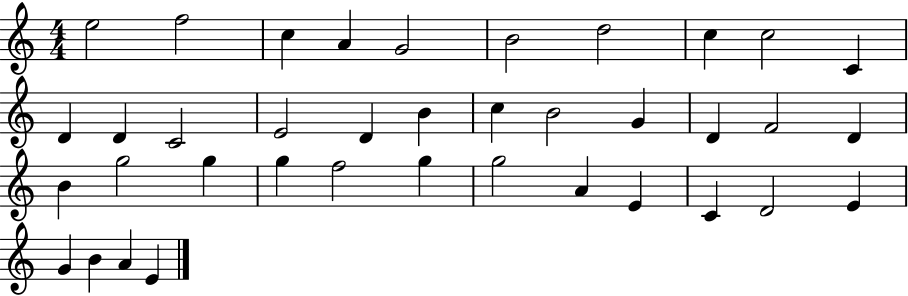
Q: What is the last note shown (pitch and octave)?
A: E4